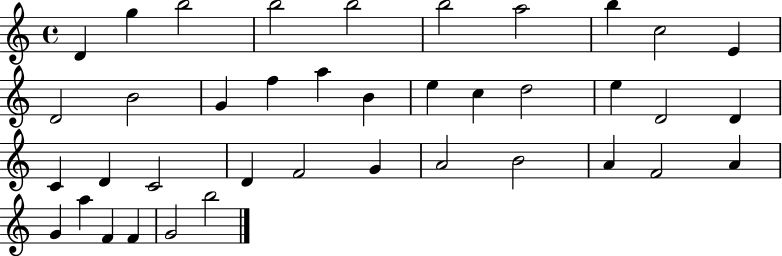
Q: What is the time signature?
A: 4/4